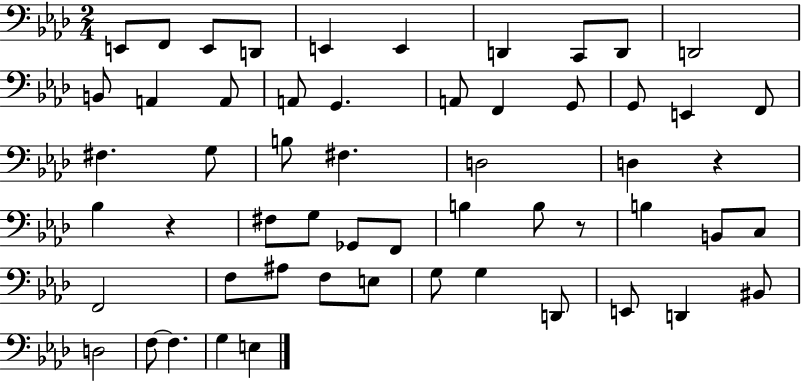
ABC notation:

X:1
T:
M:2/4
L:1/8
K:Ab clef=bass
=E,, F,, =E,, =D,, | =E,,2 =E,,2 | =D,,2 C,, =D,, | =D,,4 |
=B,, =A,,2 =A,, | =A,, G,,3 | =A,, F,,2 G,, | G,, =E,,2 F,, |
^F,3 G, | =B, ^F,3 | =D,4 | =D,2 z2 |
B,2 z2 | ^F, G, _G,, =F,, | =B,2 =B, z | =B,2 =B,, C, |
F,,4 | F, ^A, F, =E, | G, G,2 =D,, | =E,, =D,,2 ^B,, |
=D,4 | F,- F,3 | G,2 =E,2 |]